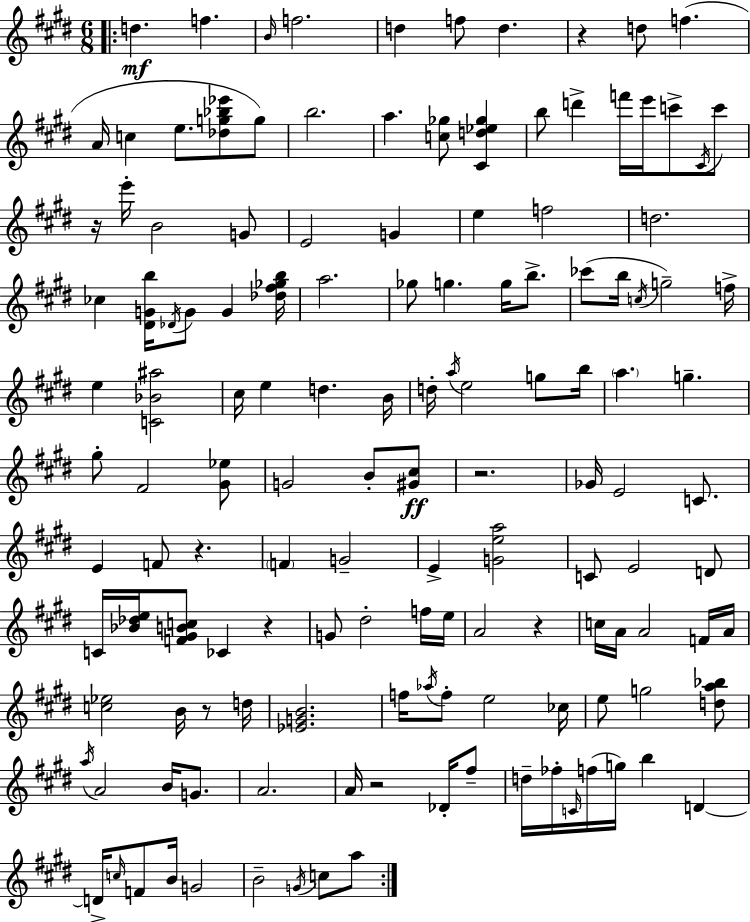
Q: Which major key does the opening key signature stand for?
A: E major